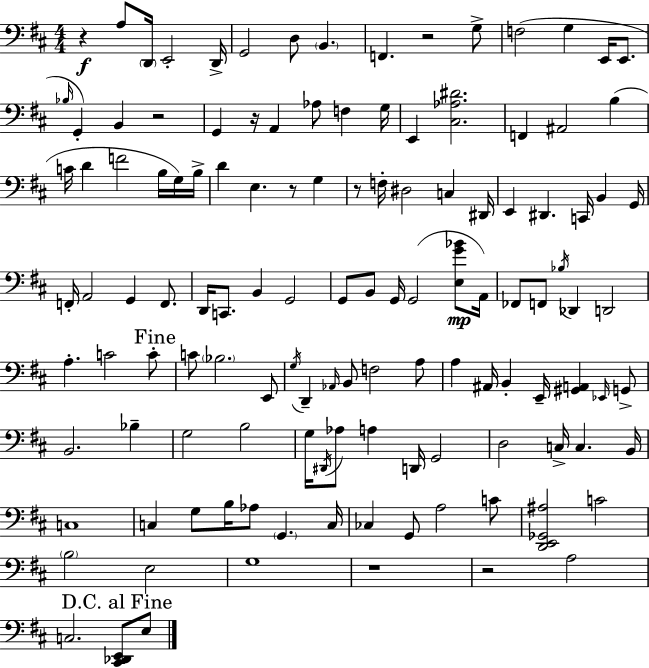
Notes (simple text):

R/q A3/e D2/s E2/h D2/s G2/h D3/e B2/q. F2/q. R/h G3/e F3/h G3/q E2/s E2/e. {Bb3/s} G2/q B2/q R/h G2/q R/s A2/q Ab3/e F3/q G3/s E2/q [C#3,Ab3,D#4]/h. F2/q A#2/h B3/q C4/s D4/q F4/h B3/s G3/s B3/s D4/q E3/q. R/e G3/q R/e F3/s D#3/h C3/q D#2/s E2/q D#2/q. C2/s B2/q G2/s F2/s A2/h G2/q F2/e. D2/s C2/e. B2/q G2/h G2/e B2/e G2/s G2/h [E3,G4,Bb4]/e A2/s Fb2/e F2/e {Bb3/s} Db2/q D2/h A3/q. C4/h C4/e C4/e Bb3/h. E2/e {G3/s} D2/q {Ab2/s} B2/e F3/h A3/e A3/q A#2/s B2/q E2/s [G#2,A2]/q {Eb2/s} G2/e B2/h. Bb3/q G3/h B3/h G3/s {D#2/s} Ab3/e A3/q D2/s G2/h D3/h C3/s C3/q. B2/s C3/w C3/q G3/e B3/s Ab3/e G2/q. C3/s Cb3/q G2/e A3/h C4/e [D2,E2,Gb2,A#3]/h C4/h B3/h E3/h G3/w R/w R/h A3/h C3/h. [C#2,Db2,E2]/e E3/e